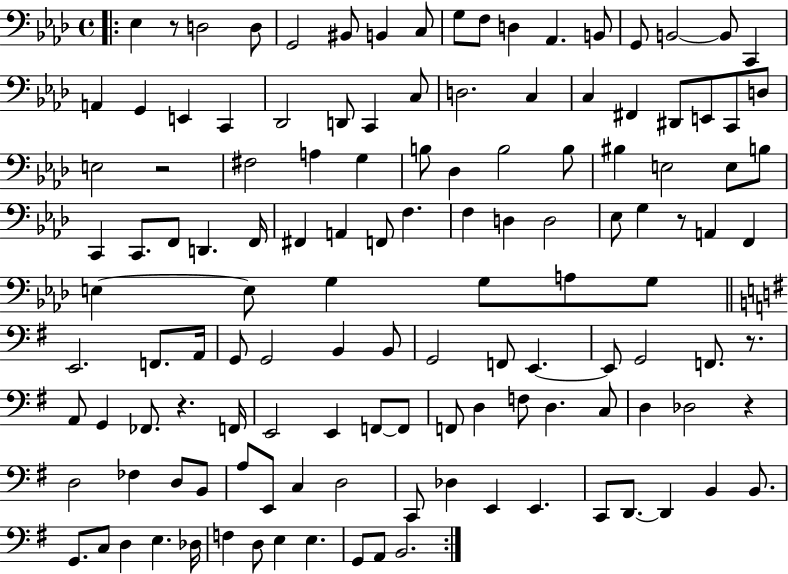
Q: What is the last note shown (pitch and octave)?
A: B2